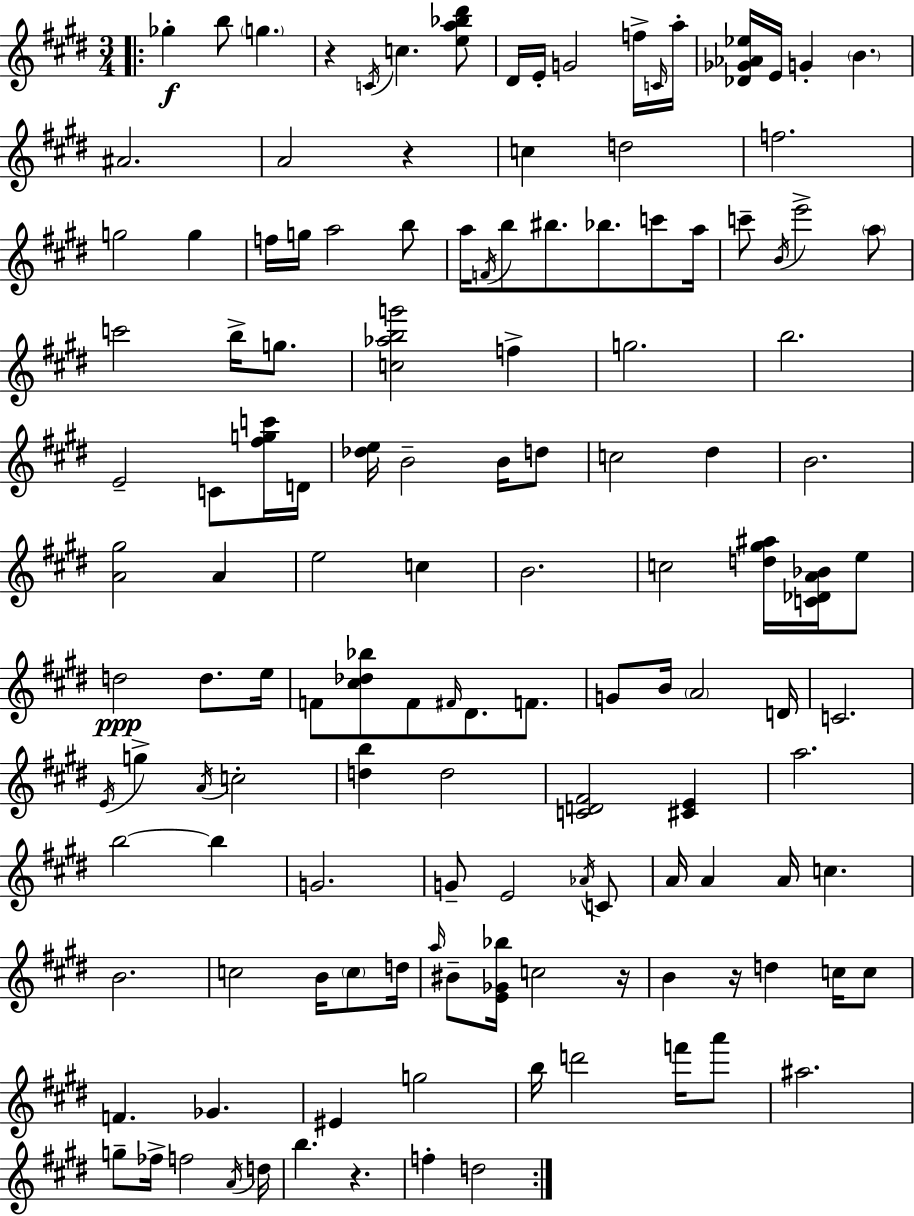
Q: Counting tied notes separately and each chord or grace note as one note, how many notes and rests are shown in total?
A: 134